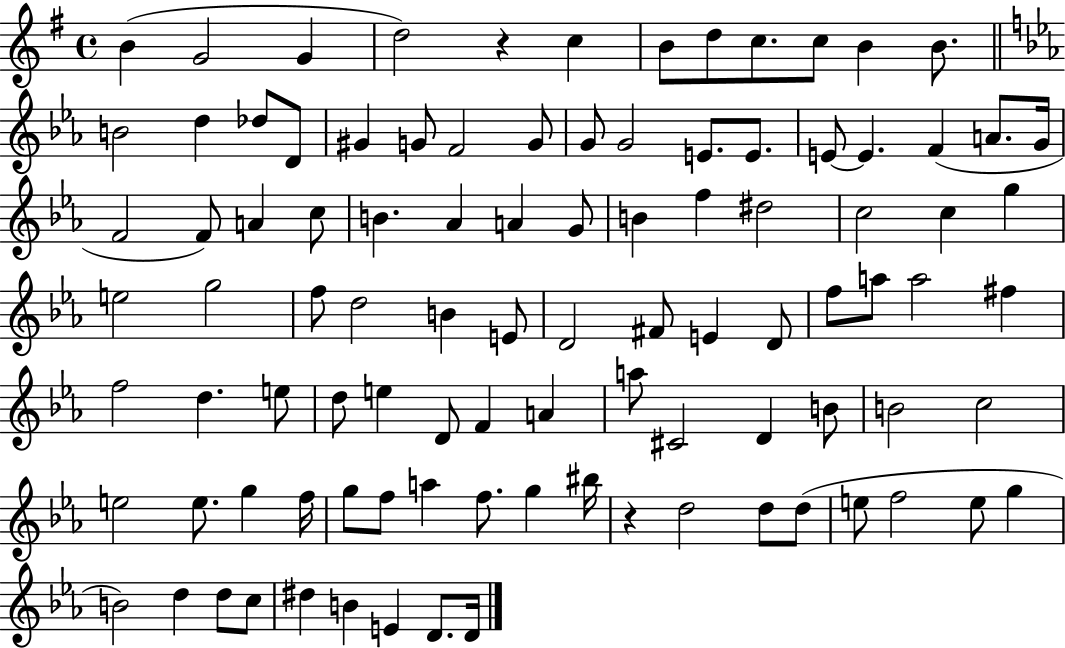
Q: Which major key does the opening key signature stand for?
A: G major